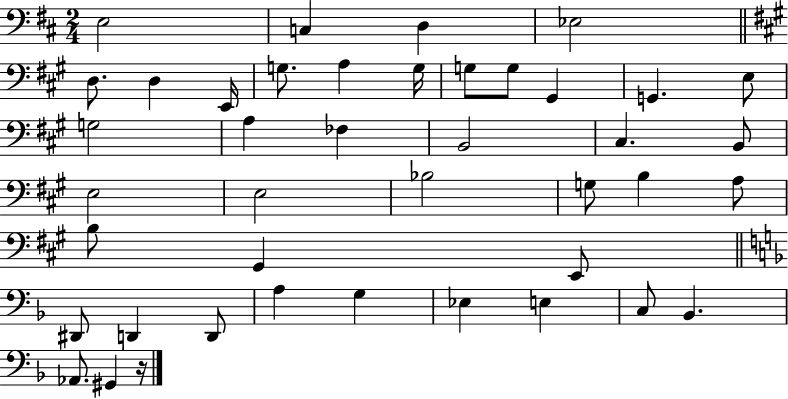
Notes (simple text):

E3/h C3/q D3/q Eb3/h D3/e. D3/q E2/s G3/e. A3/q G3/s G3/e G3/e G#2/q G2/q. E3/e G3/h A3/q Fb3/q B2/h C#3/q. B2/e E3/h E3/h Bb3/h G3/e B3/q A3/e B3/e G#2/q E2/e D#2/e D2/q D2/e A3/q G3/q Eb3/q E3/q C3/e Bb2/q. Ab2/e. G#2/q R/s